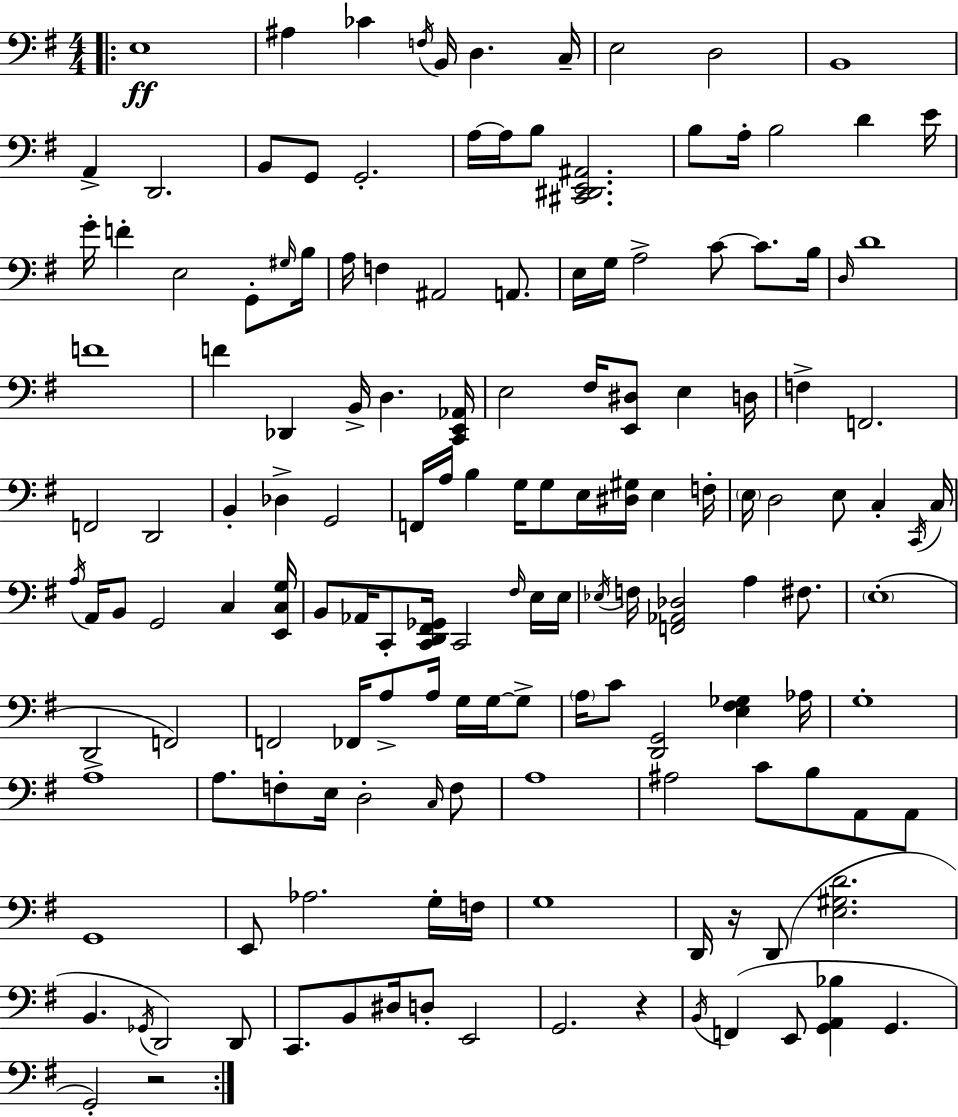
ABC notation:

X:1
T:
M:4/4
L:1/8
K:Em clef=bass
|: !ff!E,8 | ^A,2 _C2 {/=F,/2} B,,/2 D,3 !tenuto!=C,/2 | E,4 D,4 | B,,8 |
!accent!A,,2 D,,6 | B,, G,, .G,,6 | A,/2- A,/2 B, [^C,,^D,,E,,^A,,]6 | B, .A,/2 B,4 D2 E/2 |
.G/2 .=F2 E,4 .G,, {^G,/2} B,/2 | A,/2 =F,2 ^A,,4 =A,,3/2 | E,/2 G,/2 !accent!A,4 C- C3/2 B,/2 | {D,/2} D8 |
=F8 | =F2 _D,,2 !accent!B,,/2 =D,3 [C,,E,,_A,,]/2 | E,4 F,/2 [E,,^D,] E,2 =D,/2 | !accent!=F,2 =F,,6 |
=F,,4 D,,4 | .B,,2 !accent!_D,2 G,,4 | =F,,/2 A,/2 B,2 G,/2 G, E,/2 [^D,^G,]/2 E,2 .=F,/2 | E,/2 D,4 E, .C,2 {/C,,/2} C,/2 |
{/A,/2} A,,/2 B,, G,,4 C,2 [E,,C,G,]/2 | B,, _A,,/2 .C,, [C,,D,,F,,_G,,]/2 C,,4 {F,/2} E,/2 E,/2 | {/_E,/2} =F,/2 [=F,,_A,,_D,]4 =A,2 ^F,3/2 | (.E,8 |
D,,4 =F,,4) | =F,,4 _F,,/2 !accent!A, A,/2 G,/2 G,/2- !accent!G, | A,/2 C [D,,G,,]4 [E,F,_G,]2 _A,/2 | .G,8 |
!accent!A,8 | A,3/2 .=F, E,/2 .D,4 {C,/2} =F, | A,8 | ^A,4 C B, =A,, =A,, |
G,,8 | E,, _A,6 .G,/2 =F,/2 | G,8 | D,,/2 z/2 (D,, [E,^G,D]6 |
B,,3 {/_G,,/2} D,,4) D,, | C,,3/2 B,, ^D,/2 .=D, E,,4 | G,,6 z2 | {/B,,/2} (=F,,2 E,, [G,,A,,_B,]2 G,,3 |
.G,,4) z4 :|